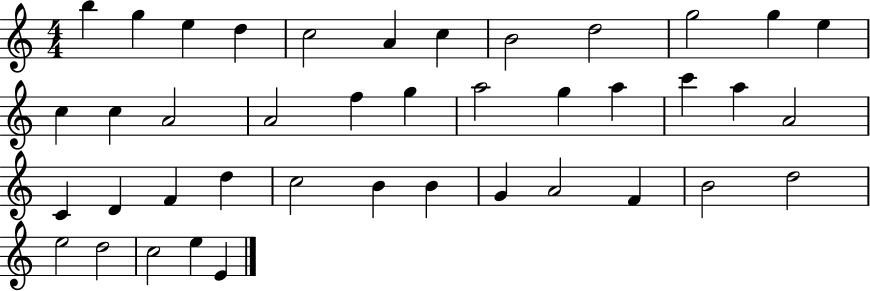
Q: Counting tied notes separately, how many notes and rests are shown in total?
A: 41